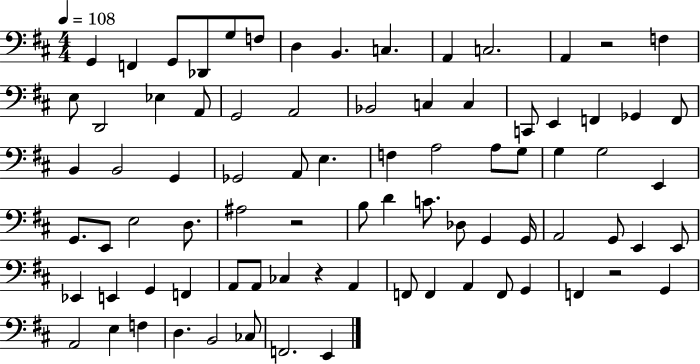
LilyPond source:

{
  \clef bass
  \numericTimeSignature
  \time 4/4
  \key d \major
  \tempo 4 = 108
  g,4 f,4 g,8 des,8 g8 f8 | d4 b,4. c4. | a,4 c2. | a,4 r2 f4 | \break e8 d,2 ees4 a,8 | g,2 a,2 | bes,2 c4 c4 | c,8 e,4 f,4 ges,4 f,8 | \break b,4 b,2 g,4 | ges,2 a,8 e4. | f4 a2 a8 g8 | g4 g2 e,4 | \break g,8. e,8 e2 d8. | ais2 r2 | b8 d'4 c'8. des8 g,4 g,16 | a,2 g,8 e,4 e,8 | \break ees,4 e,4 g,4 f,4 | a,8 a,8 ces4 r4 a,4 | f,8 f,4 a,4 f,8 g,4 | f,4 r2 g,4 | \break a,2 e4 f4 | d4. b,2 ces8 | f,2. e,4 | \bar "|."
}